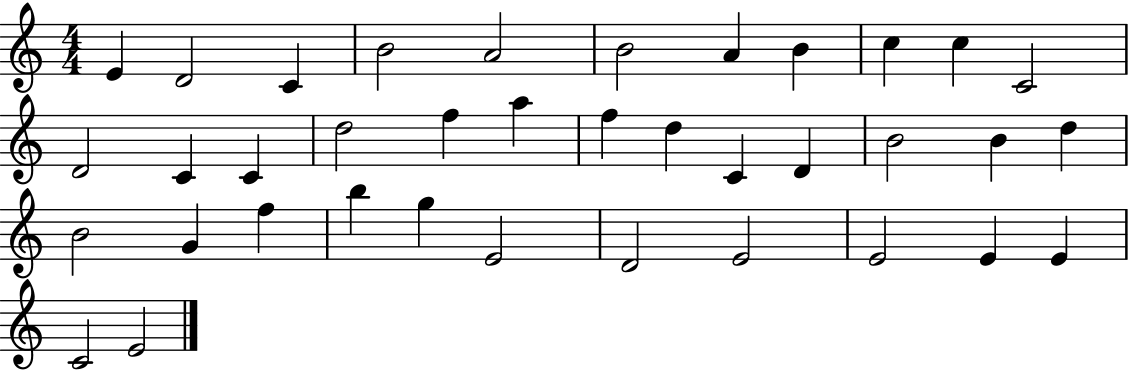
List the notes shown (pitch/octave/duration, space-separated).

E4/q D4/h C4/q B4/h A4/h B4/h A4/q B4/q C5/q C5/q C4/h D4/h C4/q C4/q D5/h F5/q A5/q F5/q D5/q C4/q D4/q B4/h B4/q D5/q B4/h G4/q F5/q B5/q G5/q E4/h D4/h E4/h E4/h E4/q E4/q C4/h E4/h